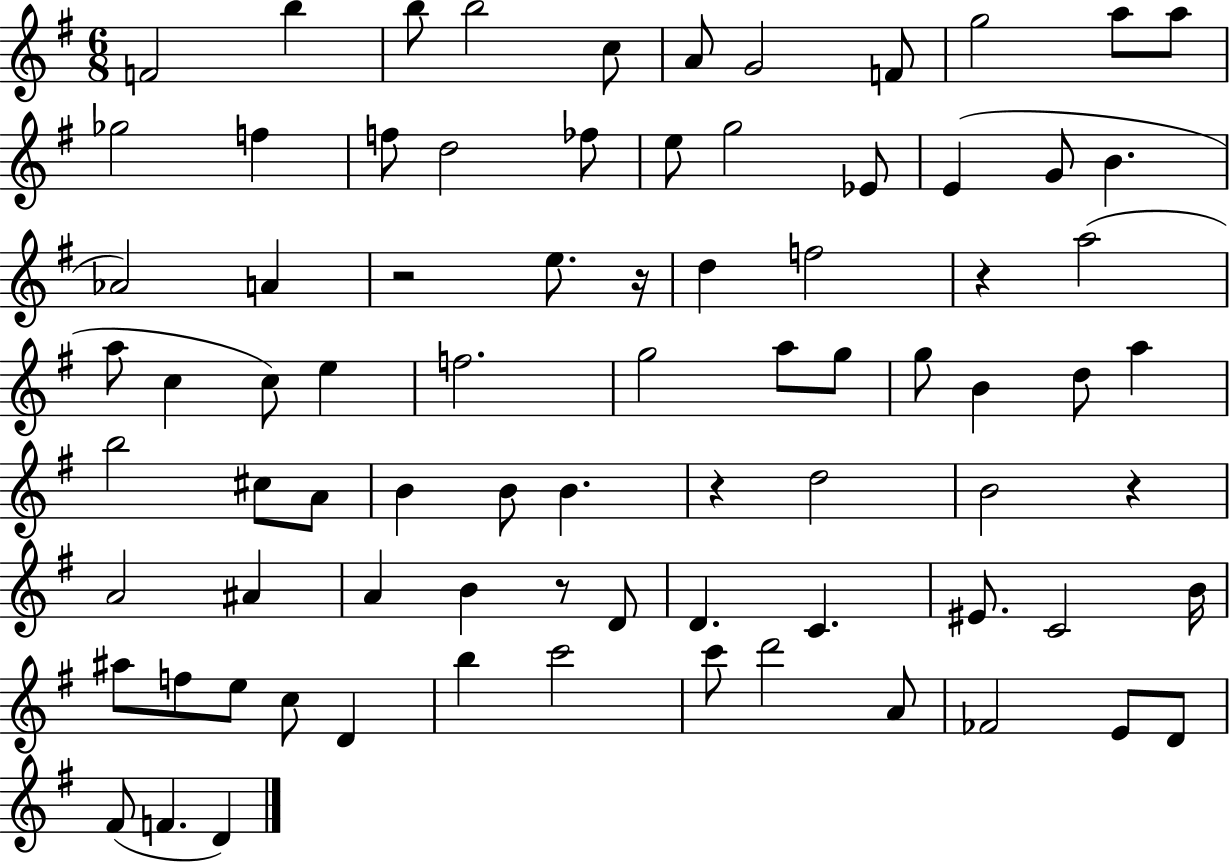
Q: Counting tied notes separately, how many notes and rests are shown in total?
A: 80